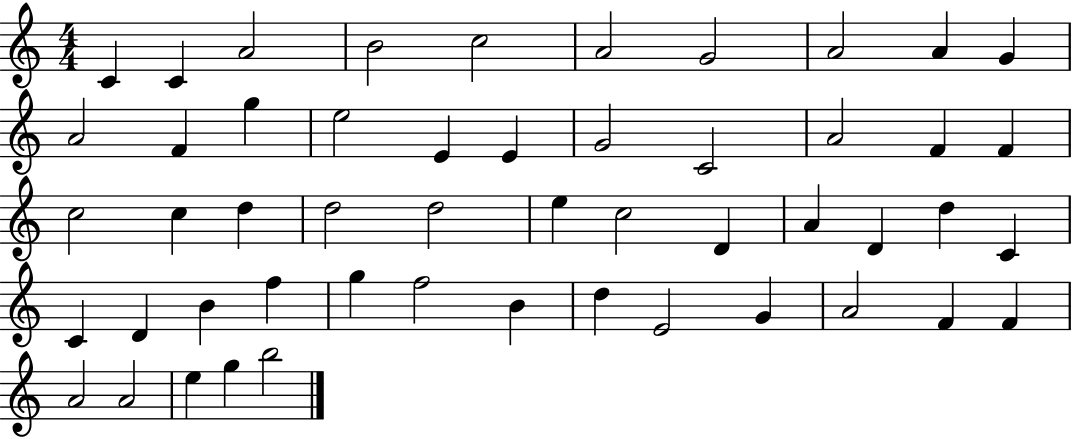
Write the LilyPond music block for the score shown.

{
  \clef treble
  \numericTimeSignature
  \time 4/4
  \key c \major
  c'4 c'4 a'2 | b'2 c''2 | a'2 g'2 | a'2 a'4 g'4 | \break a'2 f'4 g''4 | e''2 e'4 e'4 | g'2 c'2 | a'2 f'4 f'4 | \break c''2 c''4 d''4 | d''2 d''2 | e''4 c''2 d'4 | a'4 d'4 d''4 c'4 | \break c'4 d'4 b'4 f''4 | g''4 f''2 b'4 | d''4 e'2 g'4 | a'2 f'4 f'4 | \break a'2 a'2 | e''4 g''4 b''2 | \bar "|."
}